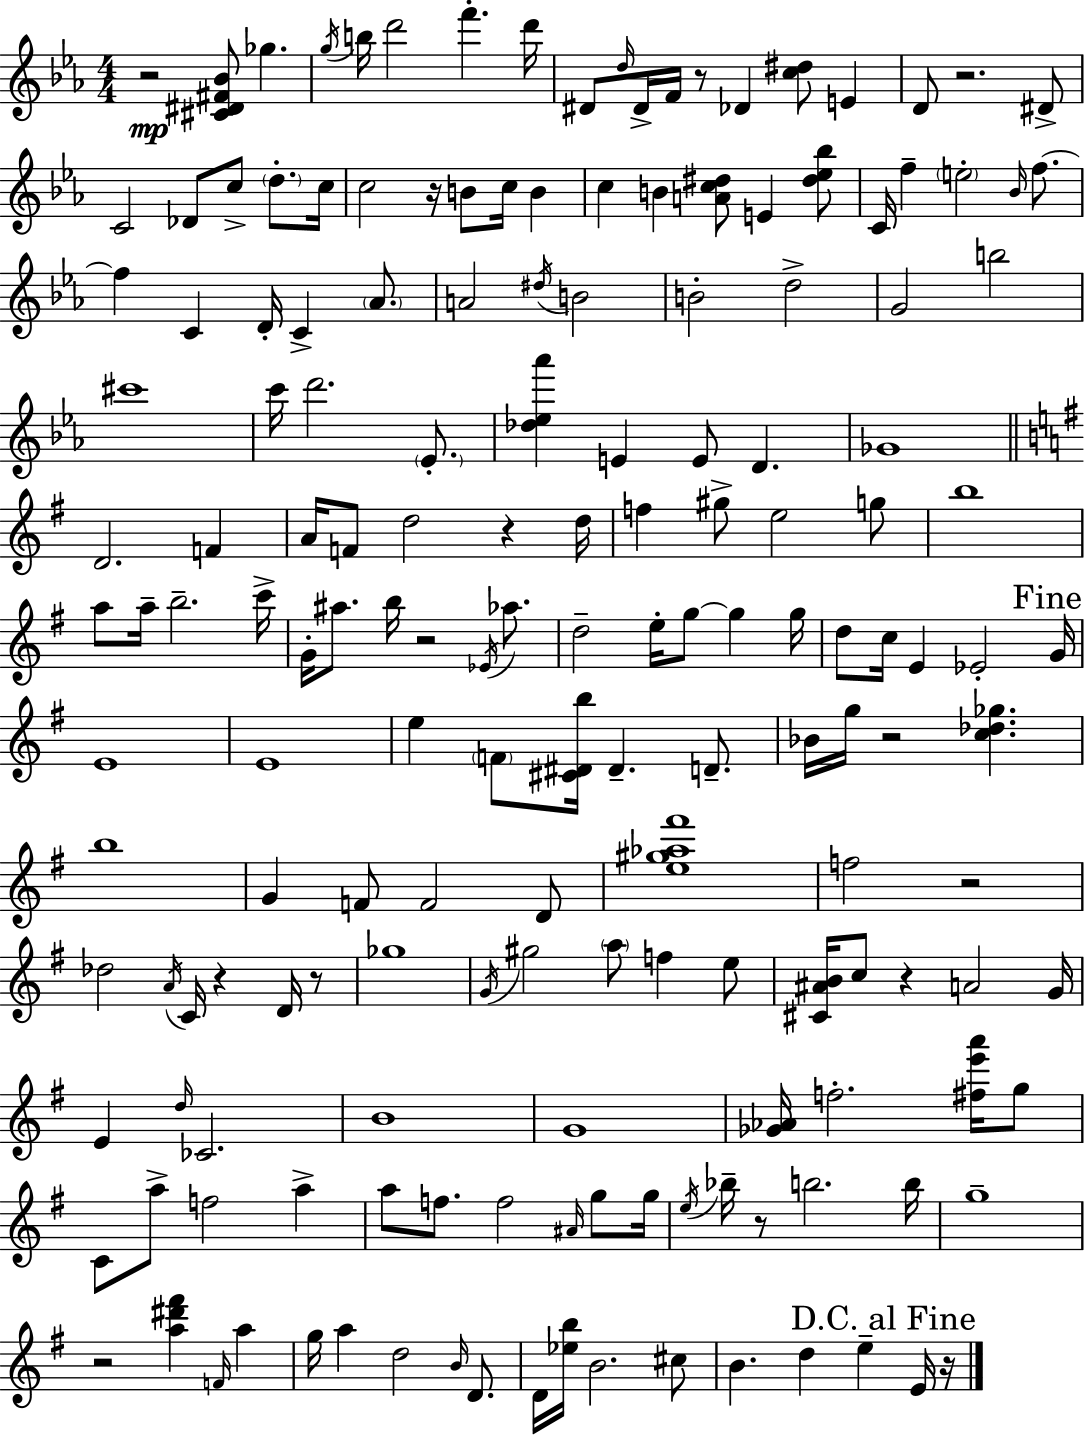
X:1
T:
M:4/4
L:1/8
K:Eb
!mp!z4 [^C^D^FB] _g3 | {/g/2} =b/2 d'4 .f'3 d'/2 | ^D {=d/2} !accent!^D/2 F/2 z _D2 [c^d] =E2 | D z6 !accent!^D |
C4 _D !accent!c .=d3/2 c/2 | c4 z/2 =B c/2 =B2 | c2 =B2 [=Ac^d] =E2 [^d_e_b] | C/2 !tenuto!f2 .=e4 {B/2} f3/2- |
f2 C2 .D/2 !accent!C2 A3/2 | =A4 {/^d/2} =B4 | .=B4 !accent!d4 | G4 =b4 |
^c'8 | c'/2 d'6 .E3/2 | [_dea']2 =E2 =E =D3 | _G8 ||
K:Em
D6 =F2 | A/2 =F d4 z2 d/2 | =f2 !accent!^g e4 =g | b8 |
a !tenuto!a/2 !tenuto!b6 !accent!c'/2 | .G/2 ^a3/2 b/2 z4 {/_E/2} _a3/2 | !tenuto!d4 .e/2 g- g2 g/2 | d c/2 E2 ._E4 G/2 "^Fine"|
E8 | E8 | e2 =F [^C^Db]/2 !tenuto!^D3 !tenuto!=D3/2 | _B/2 g/2 z4 [c_d_g]3 |
b8 | G2 =F =F4 D | [e^g_af']8 | =f4 z4 |
_d4 {/A/2} C/2 z2 =D/2 z | _g8 | {/G/2} ^g4 a =f2 e | [^C^AB]/2 =c z2 =A4 G/2 |
E2 {d/2} _C6 | B8 | G8 | [_G_A]/2 .=f6 [^fe'=a']/2 =g |
C !accent!a =f4 !accent!a2 | a =f3/2 =f4 {^A/2} g g/2 | {/e/2} !tenuto!_b/2 z =b6 =b/2 | !tenuto!g8 |
z4 [a^d'f']2 {=F/2} a2 | g/2 a2 d4 {B/2} D3/2 | D/2 [_eb]/2 B6 ^c | B3 d2 !tenuto!e2 E/2 z/2 "^D.C. al Fine"|]